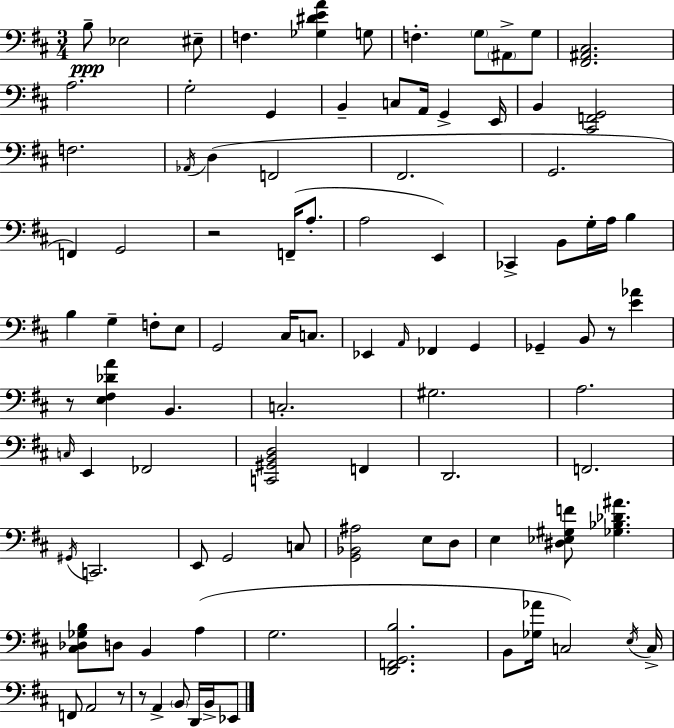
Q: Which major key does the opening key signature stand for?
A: D major